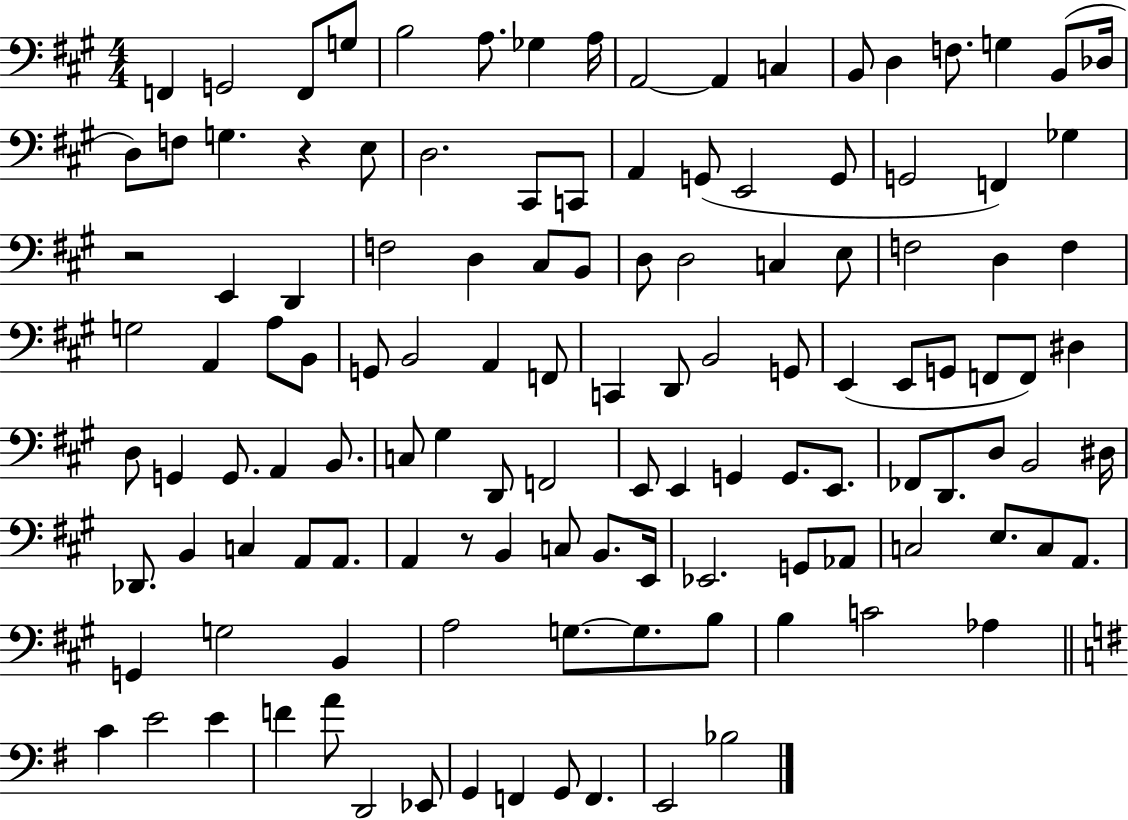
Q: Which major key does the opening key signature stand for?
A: A major